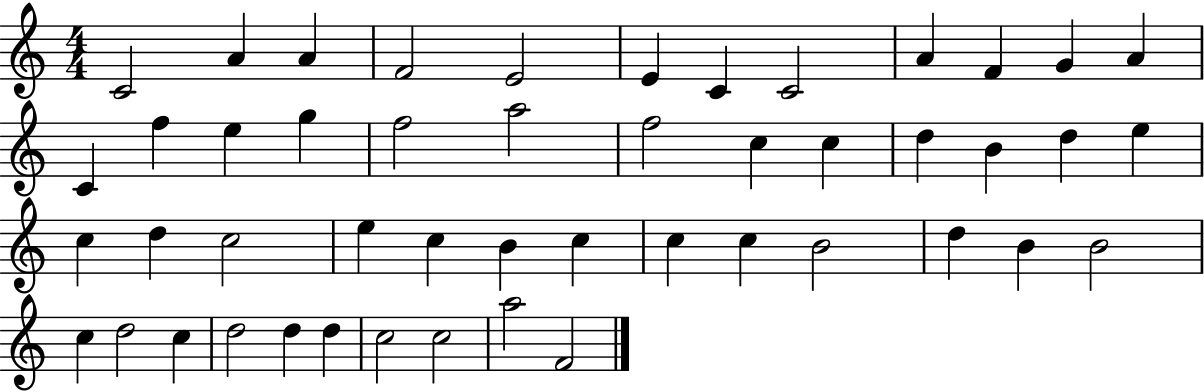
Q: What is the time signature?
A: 4/4